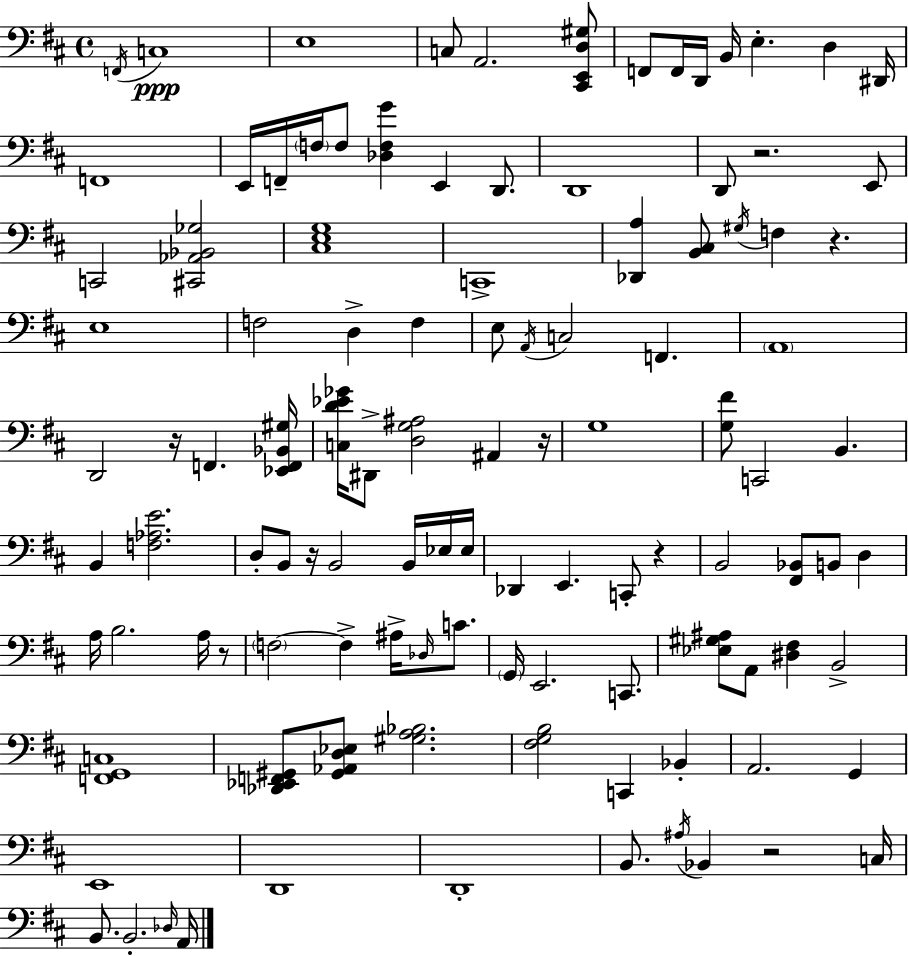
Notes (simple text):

{F2/s} C3/w E3/w C3/e A2/h. [C#2,E2,D3,G#3]/e F2/e F2/s D2/s B2/s E3/q. D3/q D#2/s F2/w E2/s F2/s F3/s F3/e [Db3,F3,G4]/q E2/q D2/e. D2/w D2/e R/h. E2/e C2/h [C#2,Ab2,Bb2,Gb3]/h [C#3,E3,G3]/w C2/w [Db2,A3]/q [B2,C#3]/e {G#3/s} F3/q R/q. E3/w F3/h D3/q F3/q E3/e {A2/s} C3/h F2/q. A2/w D2/h R/s F2/q. [Eb2,F2,Bb2,G#3]/s [C3,D4,Eb4,Gb4]/s D#2/e [D3,G3,A#3]/h A#2/q R/s G3/w [G3,F#4]/e C2/h B2/q. B2/q [F3,Ab3,E4]/h. D3/e B2/e R/s B2/h B2/s Eb3/s Eb3/s Db2/q E2/q. C2/e R/q B2/h [F#2,Bb2]/e B2/e D3/q A3/s B3/h. A3/s R/e F3/h F3/q A#3/s {Db3/s} C4/e. G2/s E2/h. C2/e. [Eb3,G#3,A#3]/e A2/e [D#3,F#3]/q B2/h [F2,G2,C3]/w [Db2,Eb2,F2,G#2]/e [G#2,Ab2,D3,Eb3]/e [G#3,A3,Bb3]/h. [F#3,G3,B3]/h C2/q Bb2/q A2/h. G2/q E2/w D2/w D2/w B2/e. {A#3/s} Bb2/q R/h C3/s B2/e. B2/h. {Db3/s} A2/s